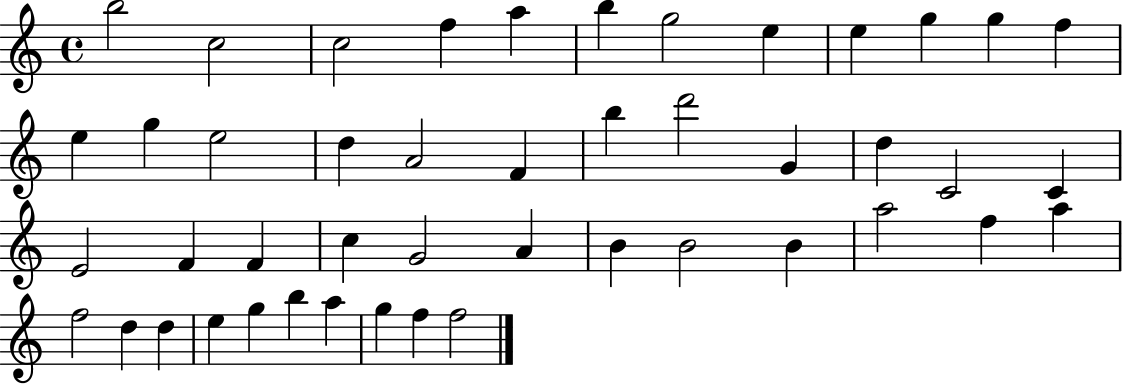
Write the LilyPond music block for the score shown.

{
  \clef treble
  \time 4/4
  \defaultTimeSignature
  \key c \major
  b''2 c''2 | c''2 f''4 a''4 | b''4 g''2 e''4 | e''4 g''4 g''4 f''4 | \break e''4 g''4 e''2 | d''4 a'2 f'4 | b''4 d'''2 g'4 | d''4 c'2 c'4 | \break e'2 f'4 f'4 | c''4 g'2 a'4 | b'4 b'2 b'4 | a''2 f''4 a''4 | \break f''2 d''4 d''4 | e''4 g''4 b''4 a''4 | g''4 f''4 f''2 | \bar "|."
}